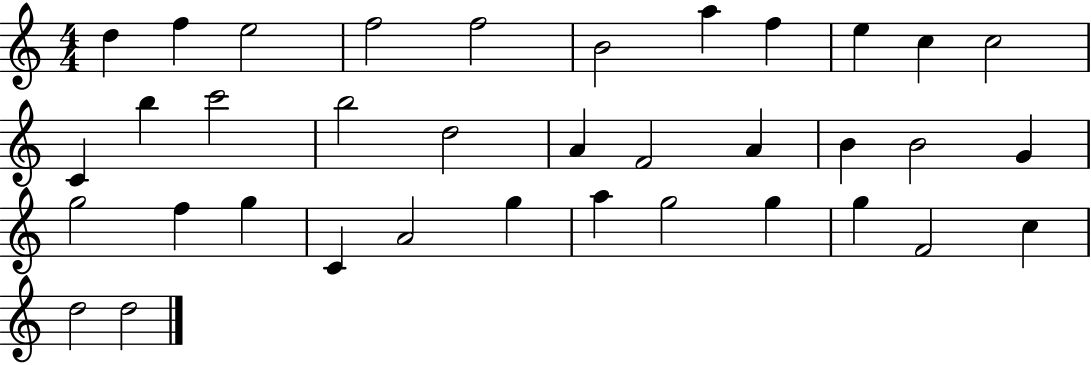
D5/q F5/q E5/h F5/h F5/h B4/h A5/q F5/q E5/q C5/q C5/h C4/q B5/q C6/h B5/h D5/h A4/q F4/h A4/q B4/q B4/h G4/q G5/h F5/q G5/q C4/q A4/h G5/q A5/q G5/h G5/q G5/q F4/h C5/q D5/h D5/h